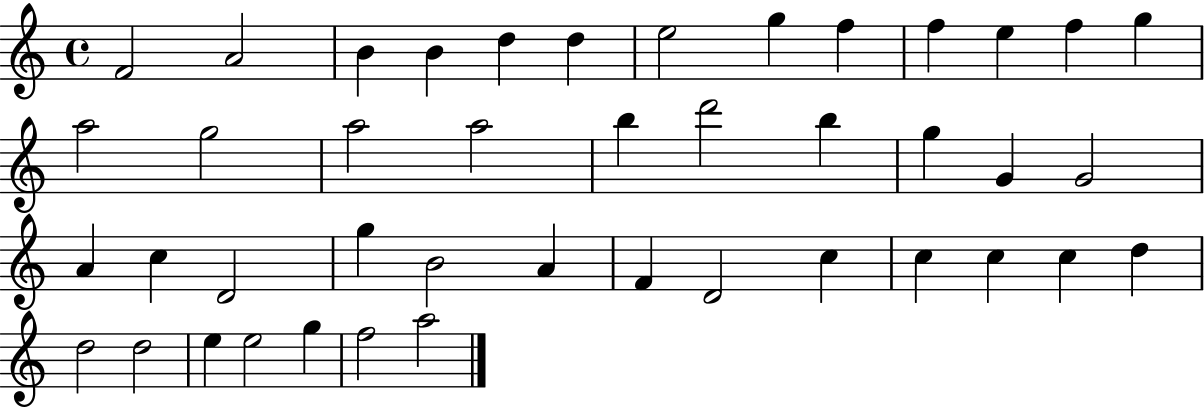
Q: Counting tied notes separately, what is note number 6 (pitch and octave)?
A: D5